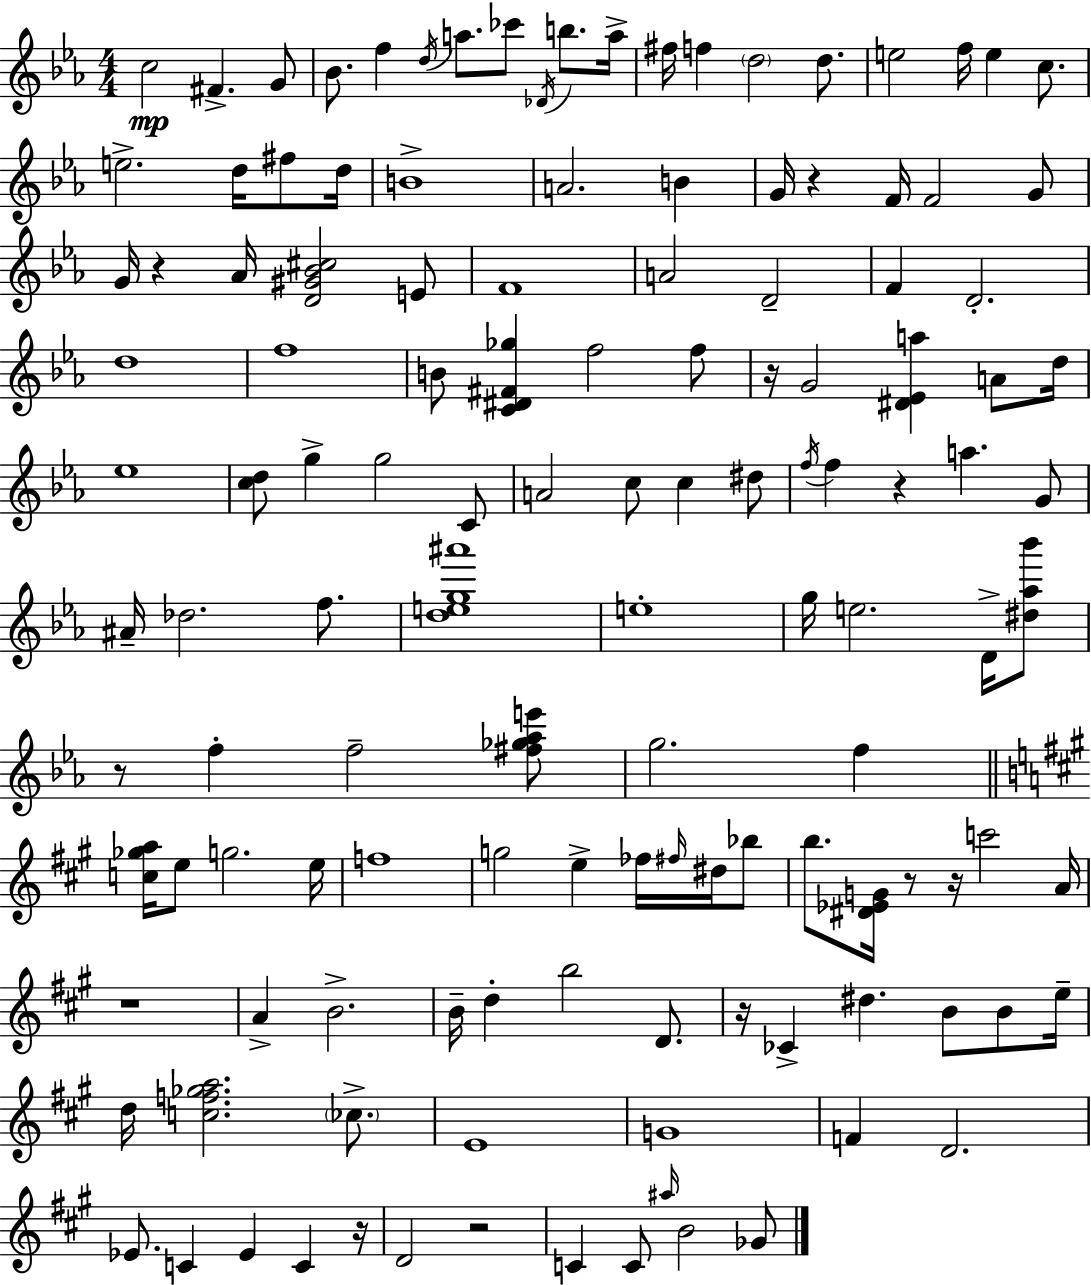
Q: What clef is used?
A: treble